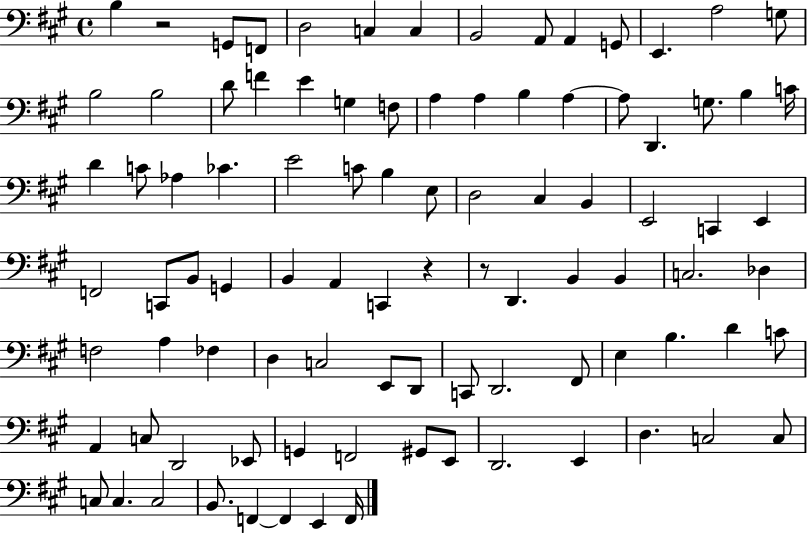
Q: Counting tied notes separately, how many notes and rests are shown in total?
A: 93